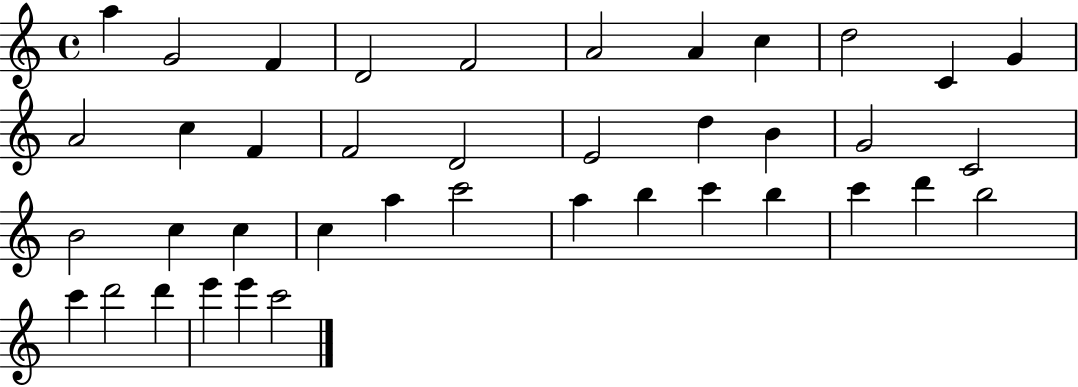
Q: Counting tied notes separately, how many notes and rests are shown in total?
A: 40